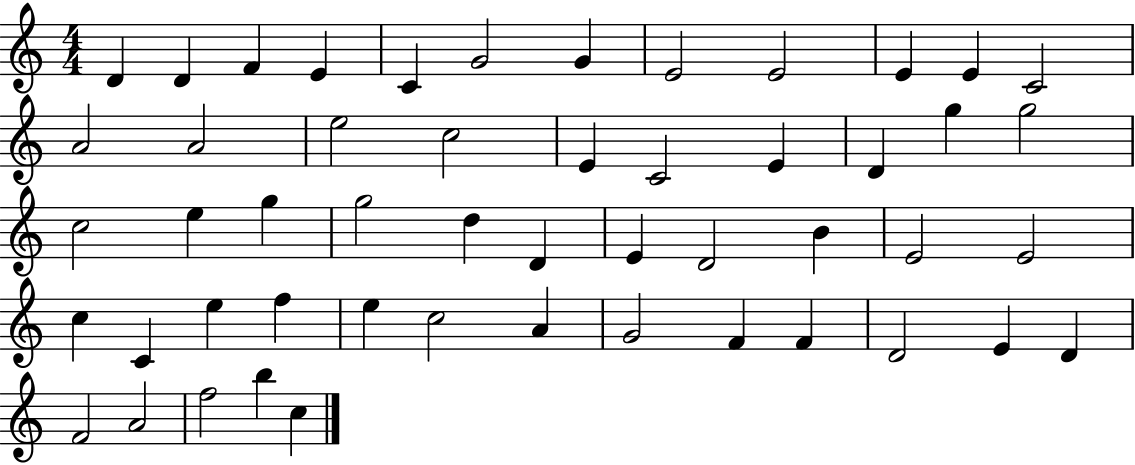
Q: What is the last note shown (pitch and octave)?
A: C5